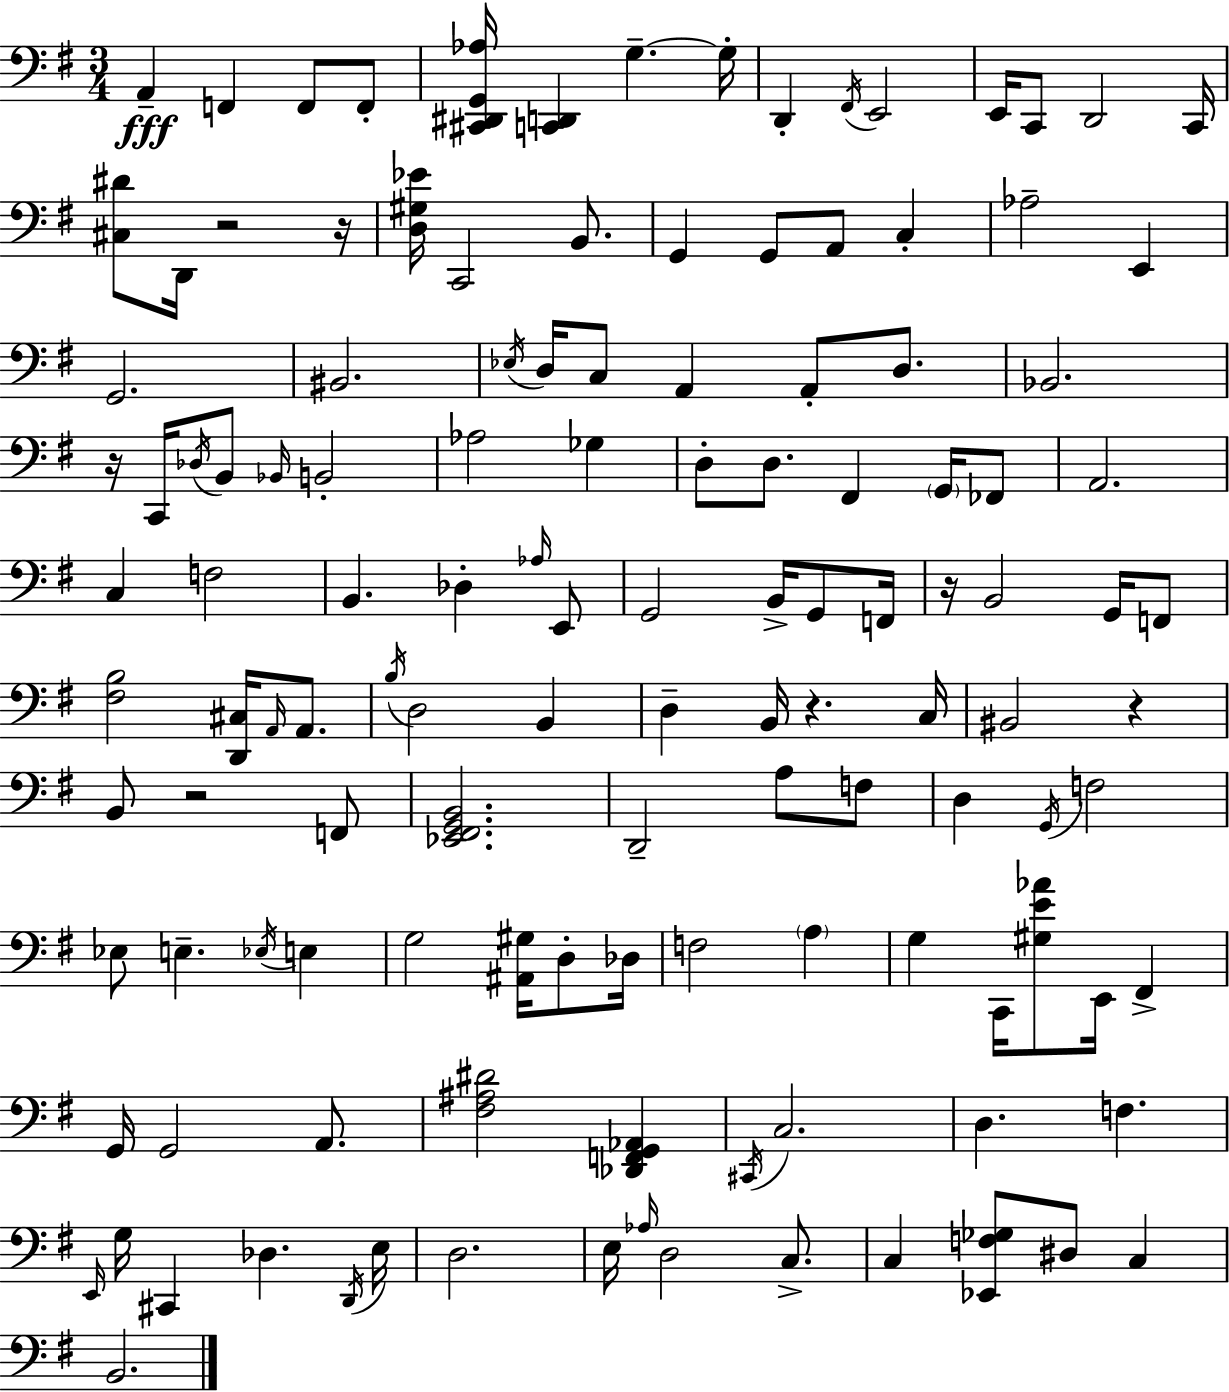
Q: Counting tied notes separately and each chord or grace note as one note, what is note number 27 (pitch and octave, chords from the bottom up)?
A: G2